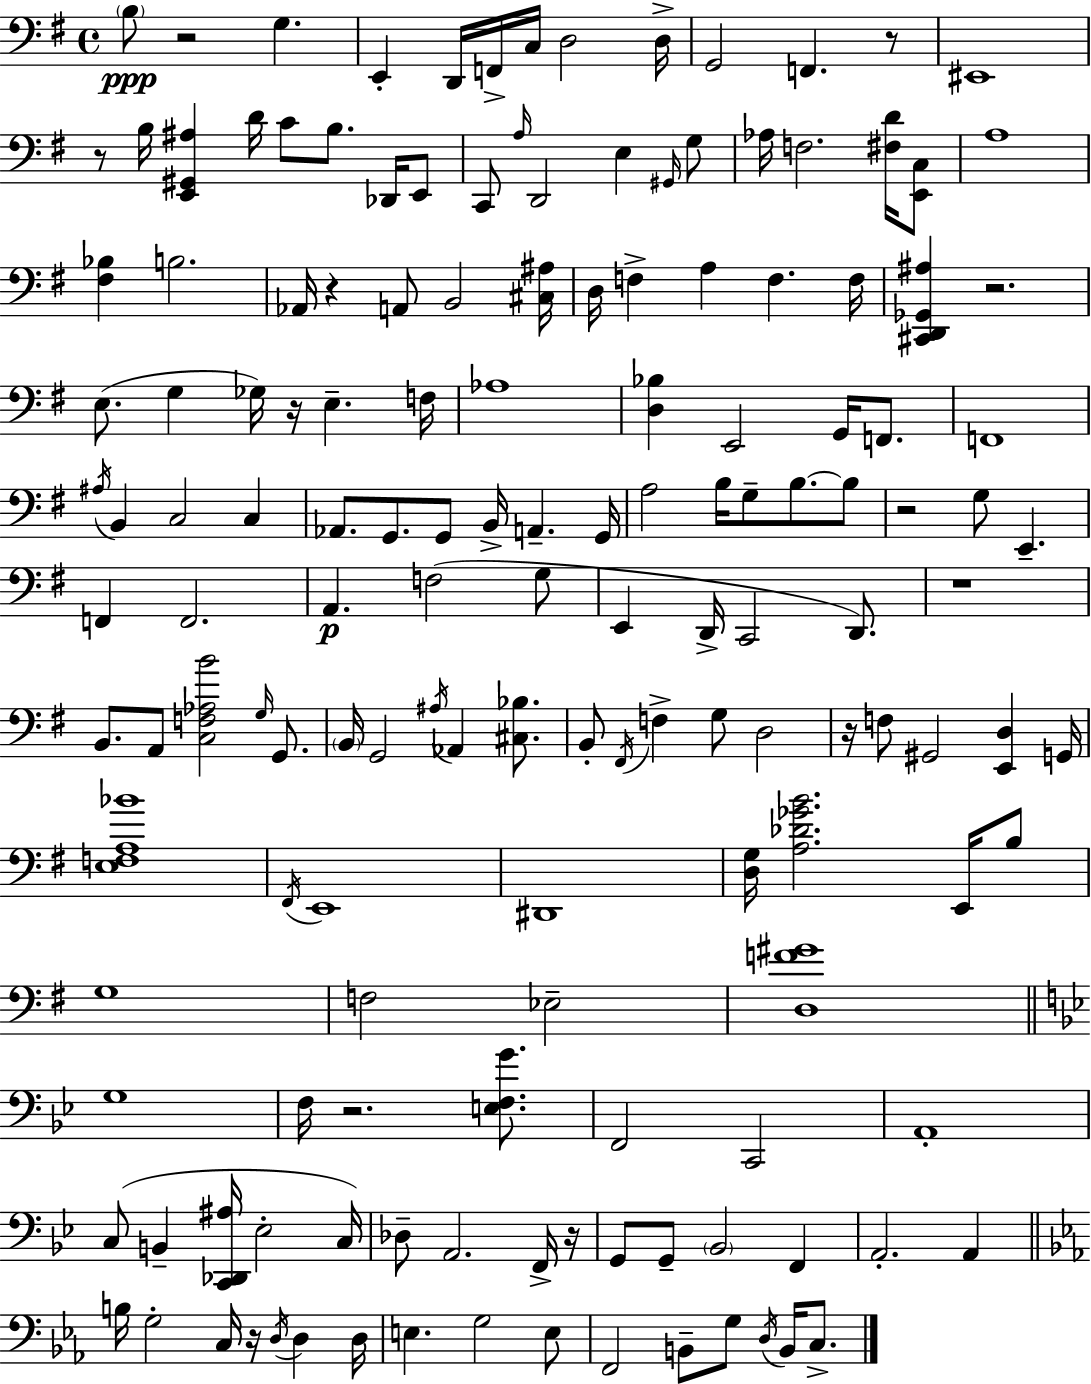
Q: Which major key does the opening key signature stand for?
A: G major